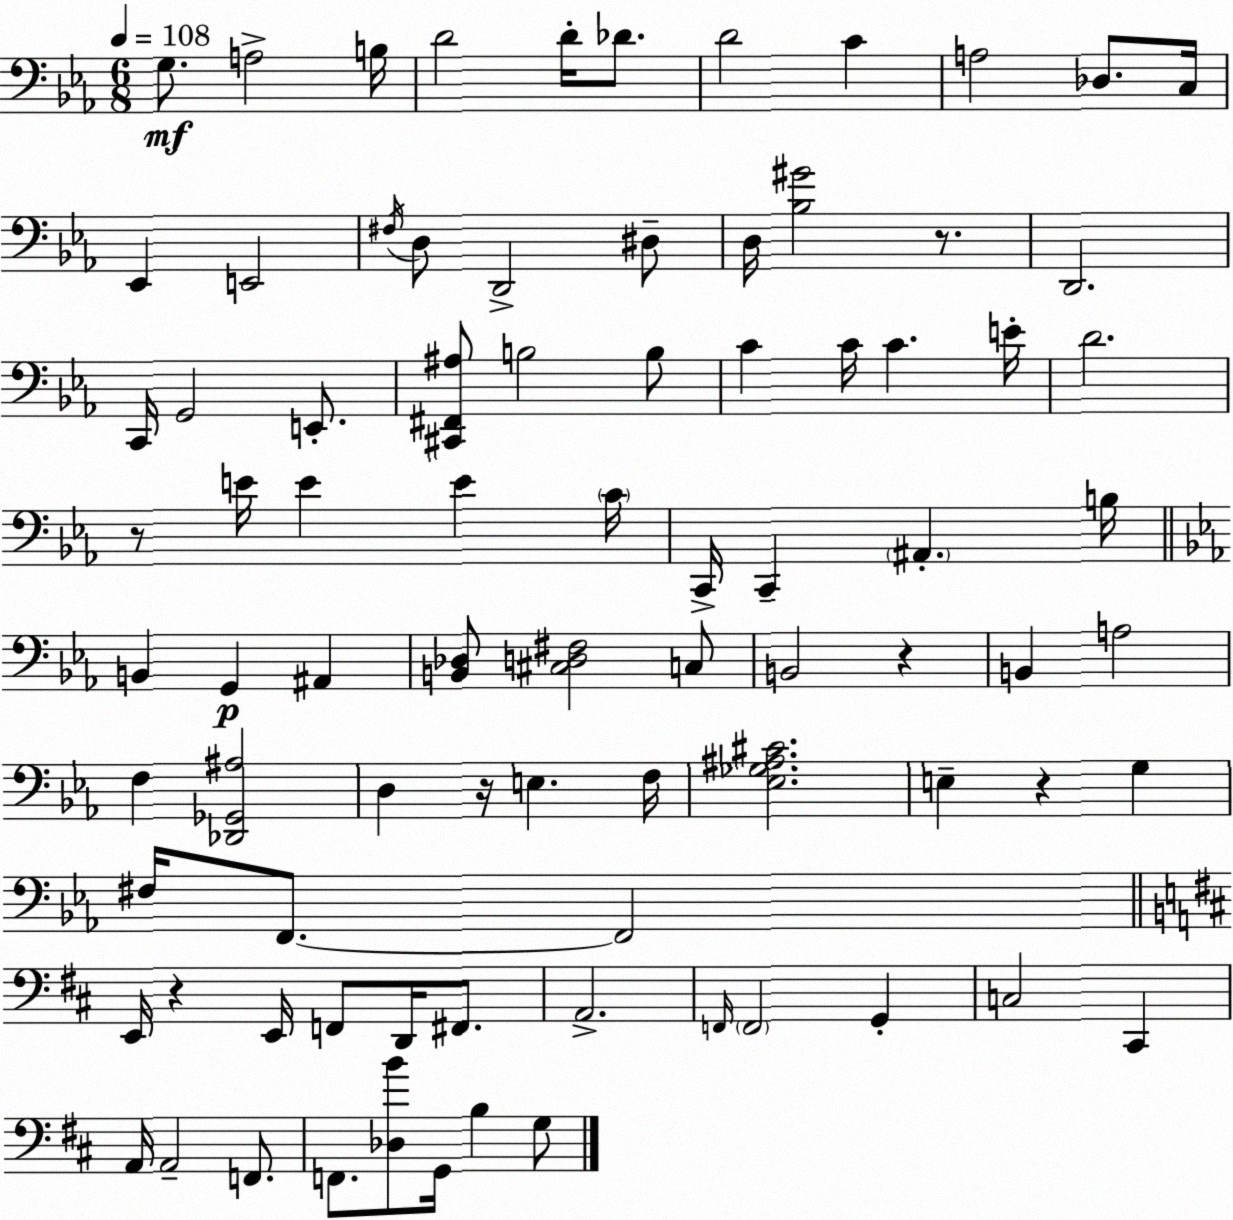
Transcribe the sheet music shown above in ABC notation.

X:1
T:
M:6/8
L:1/8
Q:1/4=108
K:Eb clef=bass
!mf!G,3/2 !accent!=A,4 =B,/2 | D4 .D/2 _D3/2 | D4 C2 | =A,4 _D,3/2 C,/2 |
E,,2 =E,,4 | {/^F,/2} D, !accent!D,,4 !tenuto!^D, | D,/2 [B,^G]4 z3/2 | D,,6 |
C,,/2 G,,4 .=E,,3/2 | [^C,,^F,,^A,] =B,4 =B, | C2 C/2 C3 .=E/2 | D6 |
z =E/2 =E2 =E2 C/2 | !accent!C,,/2 !tenuto!C,,2 .^A,,3 =B,/2 ||
K:Eb clef=bass
=B,,2 !p!G,,2 ^A,,2 | [=B,,_D,] [^C,=D,^F,]4 =C, | =B,,4 z2 | =B,,2 =A,4 |
F,2 [_D,,_G,,^A,]4 | D,2 z/2 =E,3 F,/2 | [E,_G,^A,^C]6 | !tenuto!=E,2 z2 G,2 |
^F,/2 =F,,3/2- =F,,4 ||
K:Bm clef=bass
E,,/2 z2 E,,/2 =F,, D,,/2 ^F,,3/2 | !accent!A,,6 | {=F,,/2} =F,,4 .G,,2 | =C,4 ^C,,2 |
A,,/2 !tenuto!A,,4 =F,,3/2 | =F,,3/2 [_D,B] G,,/2 B,2 G, |]